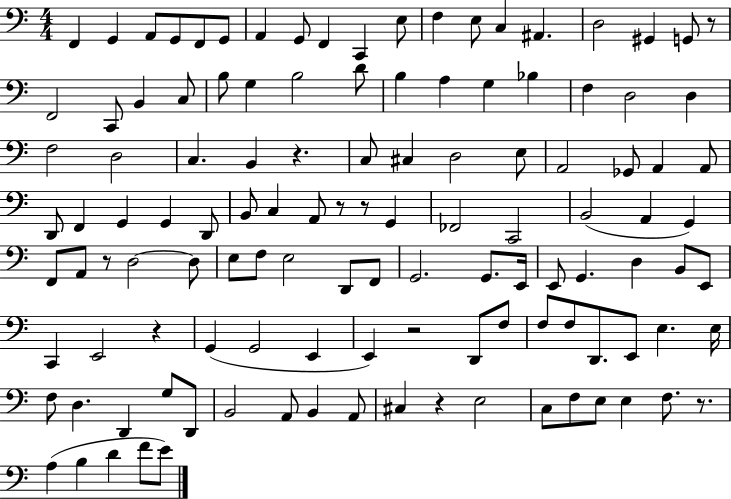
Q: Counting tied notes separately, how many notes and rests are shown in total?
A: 120